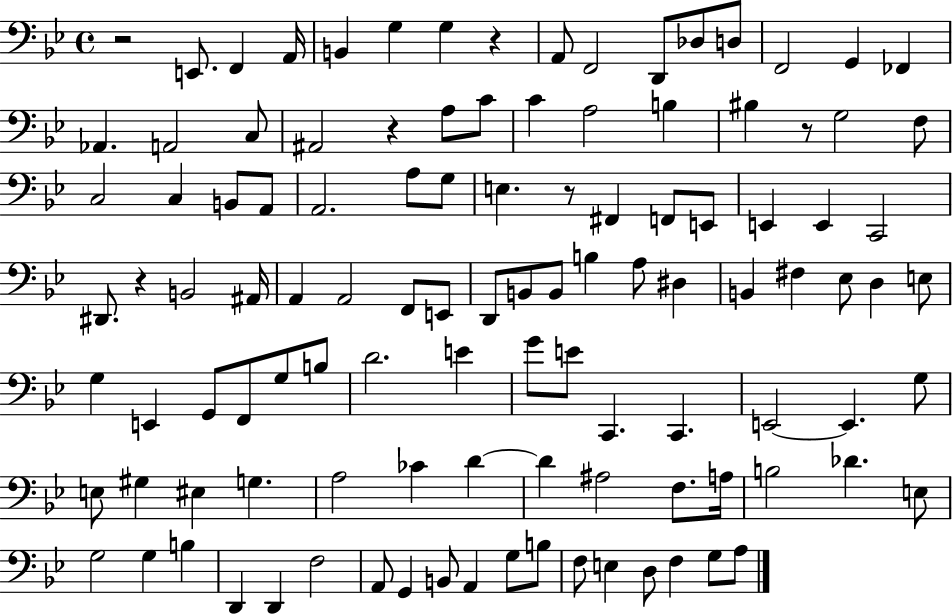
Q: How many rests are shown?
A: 6